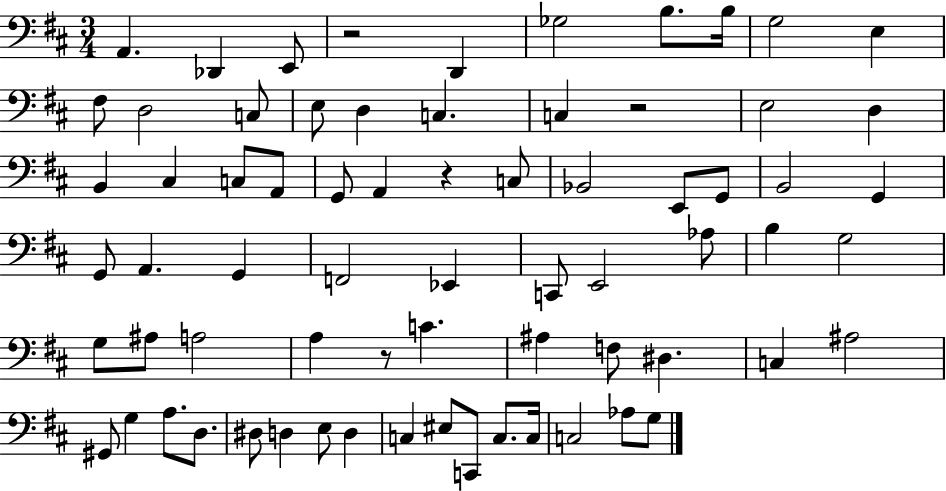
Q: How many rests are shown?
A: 4